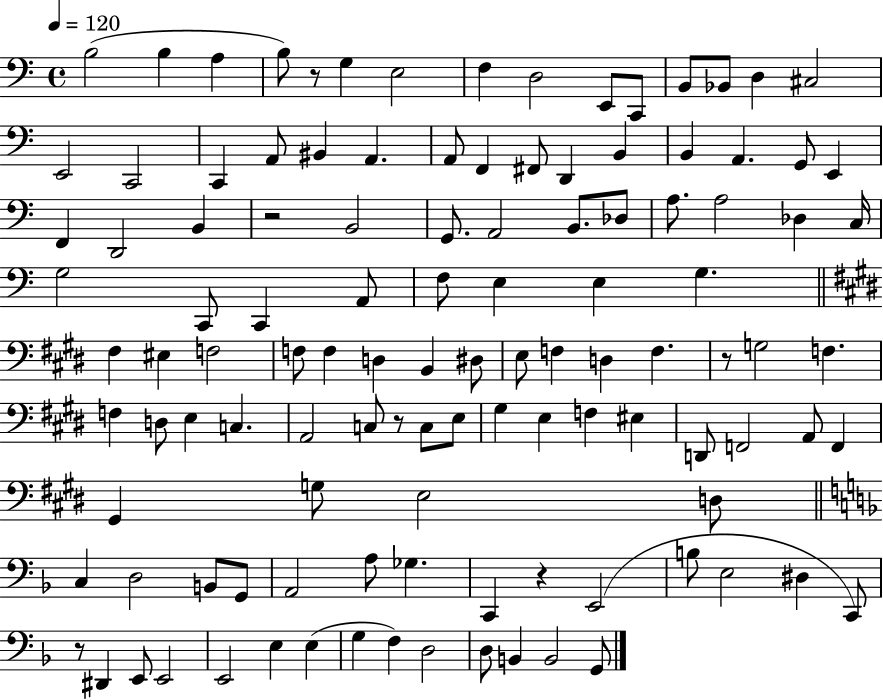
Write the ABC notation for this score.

X:1
T:
M:C
L:1/8
Q:1/4=120
K:C clef=bass
(B,4 B,2 A,2 | B,) z G,2 E,4 | F,2 D,4 E,, C,, | B,, _B,, D,2 ^C,4 |
E,,4 C,,4 | C,,2 A,, ^B,,2 A,,3 | A,, F,,2 ^F,, D,,2 B,,2 | B,,2 A,,3 G,, E,,2 |
F,,2 D,,4 B,,2 | z4 B,,4 | G,,3/2 A,,4 B,,3/2 _D, | A,3/2 A,4 _D,2 C,/2 |
G,4 C,, C,,2 A,, | F, E,2 E,2 G,3 ||
K:E clef=bass
F,2 ^E,2 =F,4 | =F, =F,2 =D,2 B,,2 ^D, | E, =F,2 =D,2 =F,3 | z =G,4 =F,3 |
=F,2 =D, E,2 =C,3 | A,,4 =C, z =C, E, | G,2 E,2 =F,2 ^E,2 | =D,, =F,,4 A,, =F,,2 |
G,,2 =G, E,4 =D, ||
K:F clef=bass
C,2 D,4 =B,, G,, | A,,4 A, _G,3 | C,,2 z2 (E,,4 | =B, E,4 ^D,2 C,,) |
z ^D,,2 E,, E,,4 | E,,4 E,2 (E,2 | G,2 F,2) D,4 | D, =B,,2 =B,,4 G,, |]